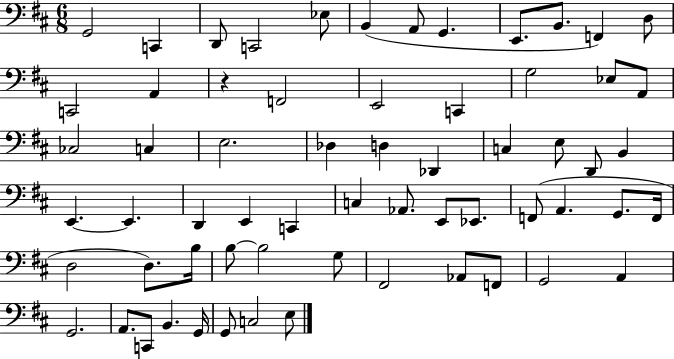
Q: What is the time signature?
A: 6/8